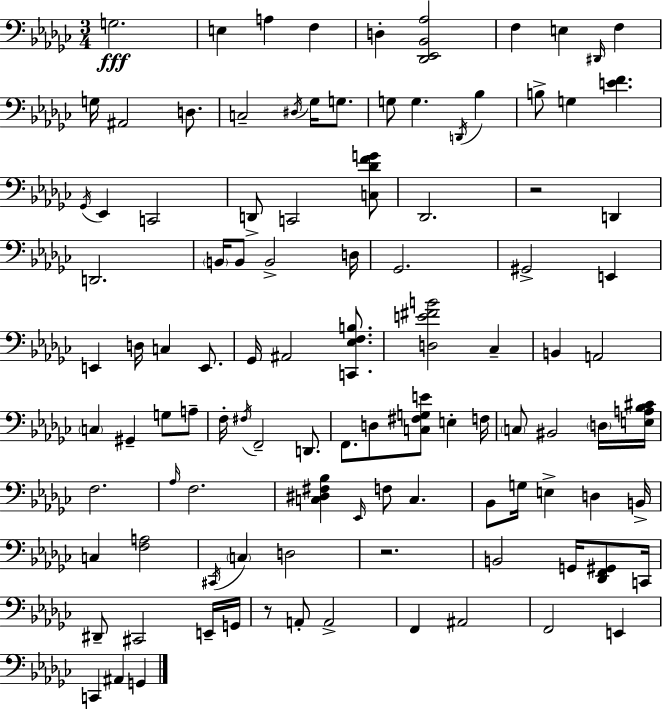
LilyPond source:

{
  \clef bass
  \numericTimeSignature
  \time 3/4
  \key ees \minor
  g2.\fff | e4 a4 f4 | d4-. <des, ees, bes, aes>2 | f4 e4 \grace { dis,16 } f4 | \break g16 ais,2 d8. | c2-- \acciaccatura { dis16 } ges16 g8. | g8 g4. \acciaccatura { d,16 } bes4 | b8-> g4 <e' f'>4. | \break \acciaccatura { ges,16 } ees,4 c,2 | d,8-> c,2 <c des' f' g'>8 | des,2. | r2 d,4 | \break d,2. | \parenthesize b,16 b,8 b,2-> d16 | ges,2. | gis,2-> e,4 | \break e,4 d16 c4 e,8. | ges,16 ais,2 <c, ees f b>8. | <d e' fis' b'>2 ces4-- | b,4 a,2 | \break \parenthesize c4 gis,4-- g8 a8-- | f16-. \acciaccatura { fis16 } f,2-- d,8. | f,8. d8 <c fis g e'>8 e4-. f16 | \parenthesize c8 bis,2 \parenthesize d16 <e a bes cis'>16 | \break f2. | \grace { aes16 } f2. | <c dis fis bes>4 \grace { ees,16 } f8 c4. | bes,8 g16 e4-> d4 b,16-> | \break c4 <f a>2 | \acciaccatura { cis,16 } \parenthesize c4 d2 | r2. | b,2 g,16 <des, f, gis,>8 c,16 | \break dis,8-- cis,2 e,16-- g,16 | r8 a,8-. a,2-> | f,4 ais,2 | f,2 e,4 | \break c,4 ais,4 g,4 | \bar "|."
}